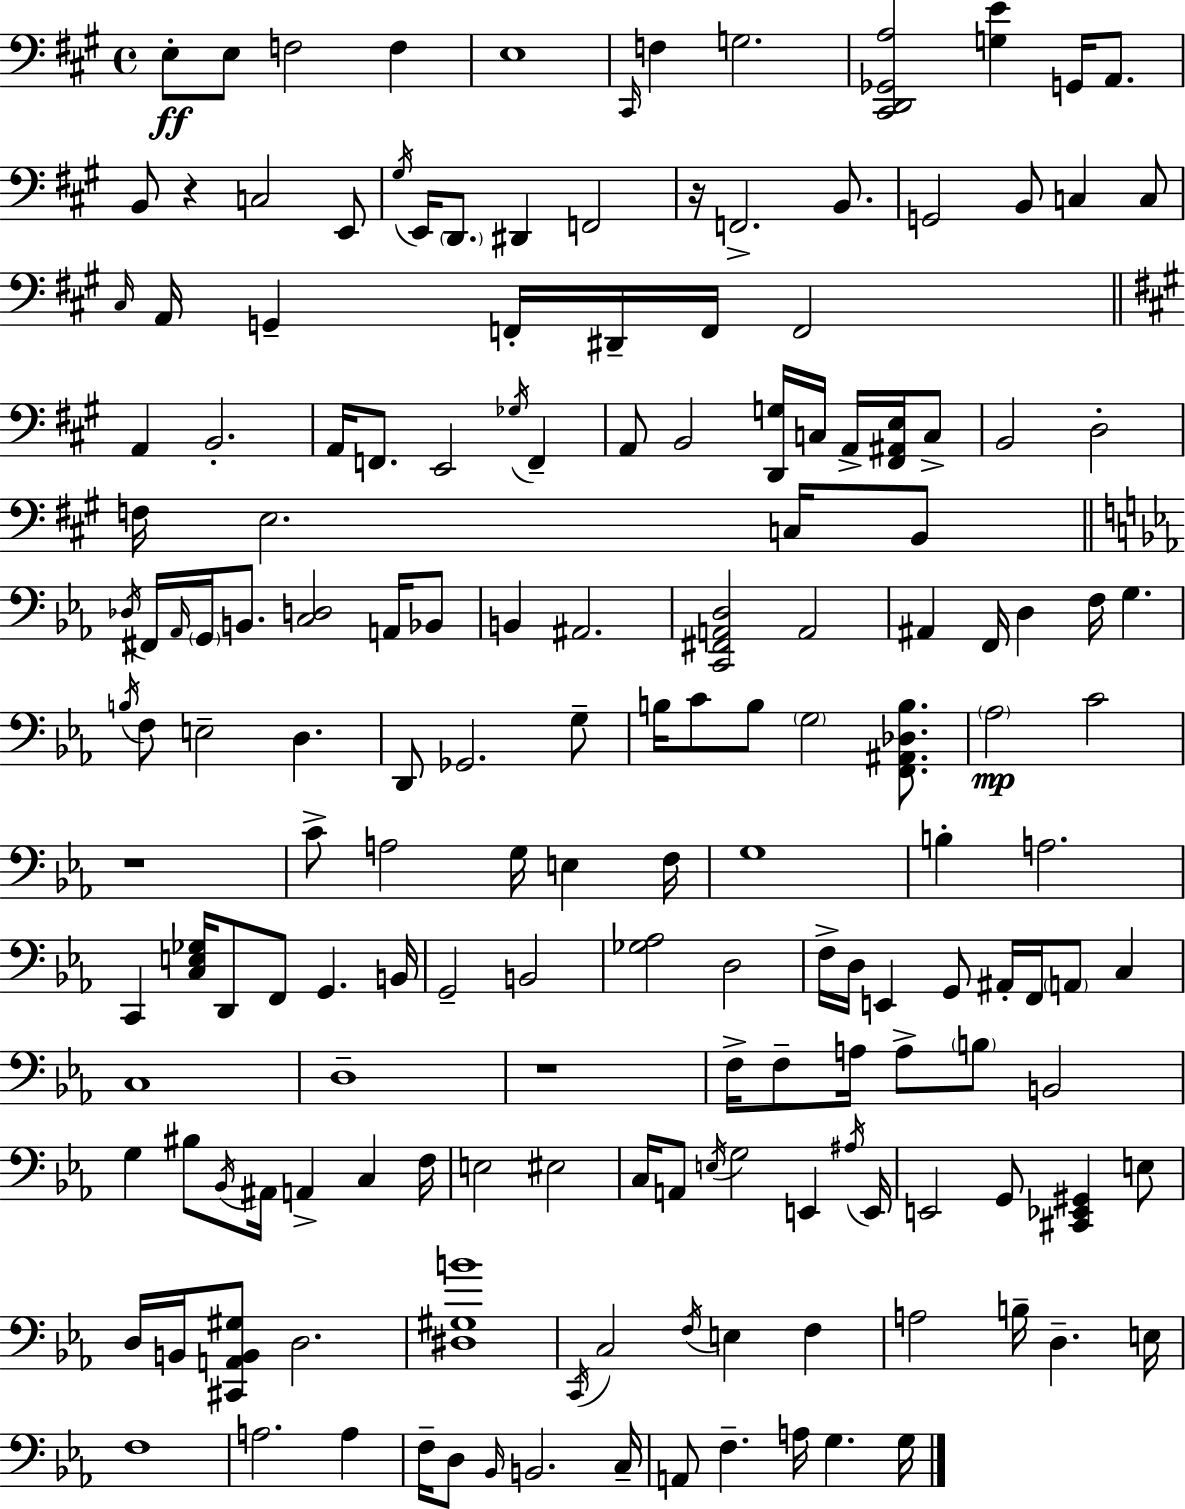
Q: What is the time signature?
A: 4/4